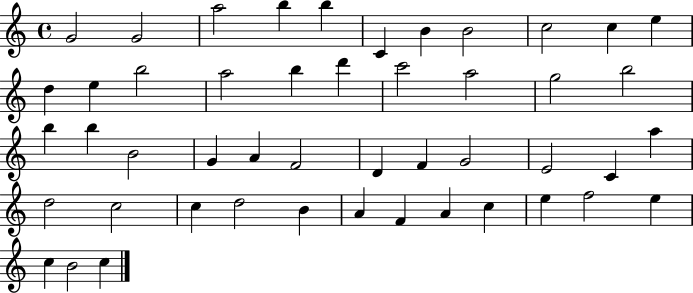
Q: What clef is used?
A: treble